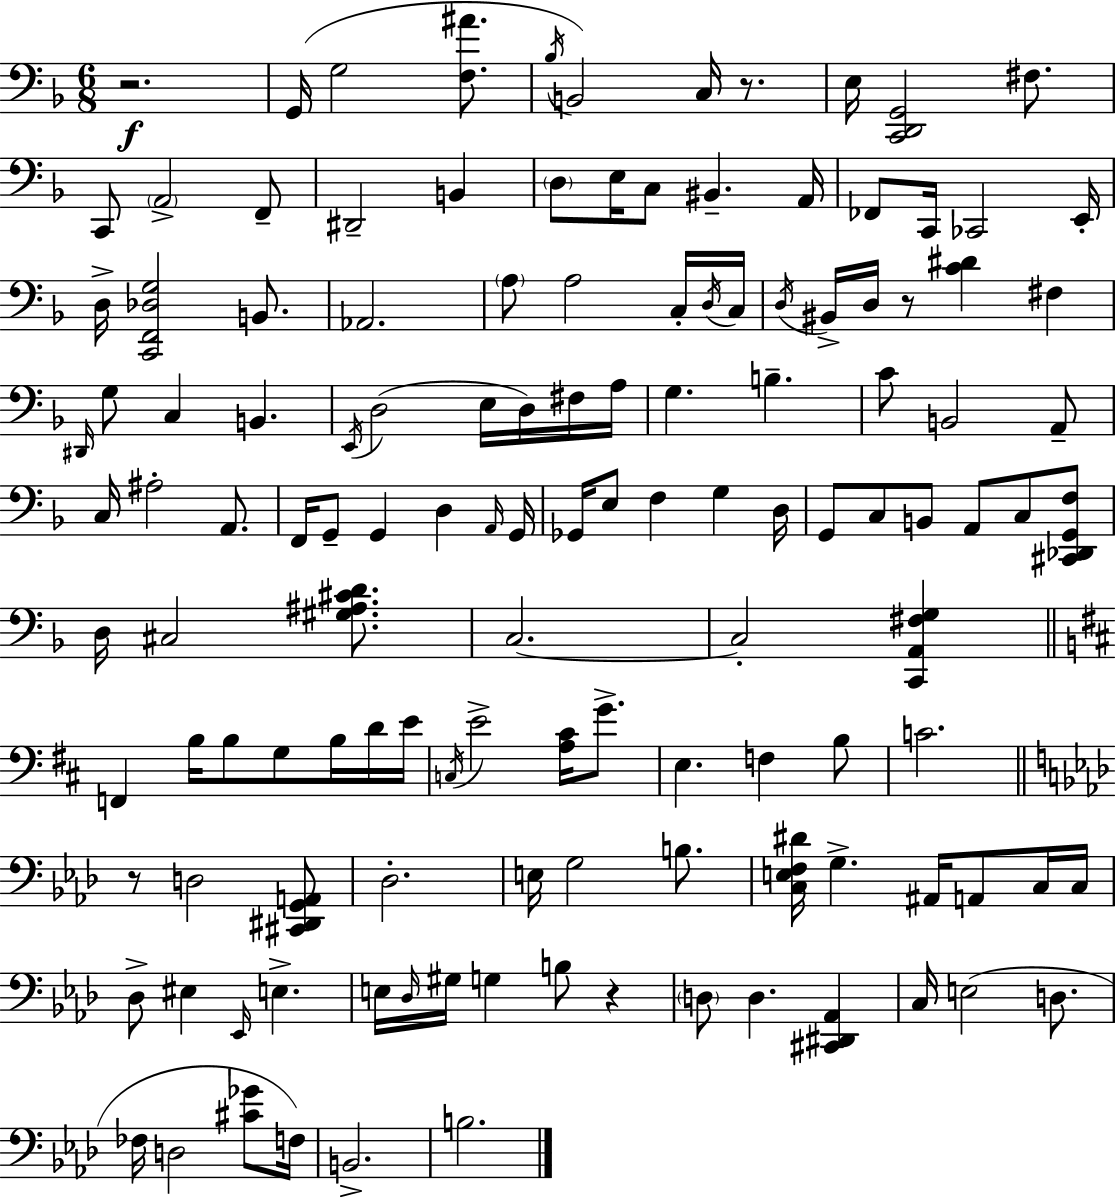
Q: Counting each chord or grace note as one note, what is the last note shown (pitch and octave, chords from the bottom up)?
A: B3